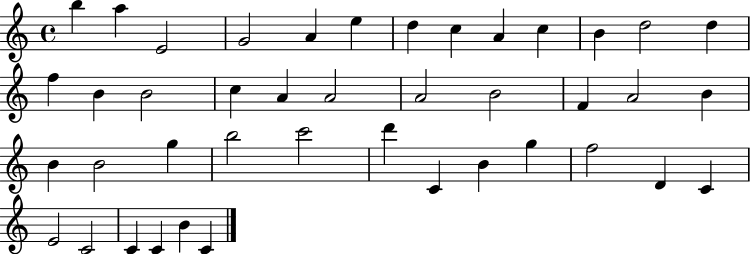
X:1
T:
M:C
L:1/8
K:C
b2 a2 E4 | G4 A2 e2 | d2 c2 A2 c2 | B2 d4 d2 |
f2 B2 B4 | c2 A2 A4 | A4 B4 | F2 A4 B2 |
B2 B4 g2 | b4 c'4 | d'2 C2 B2 g2 | f4 D2 C2 |
E4 C4 | C2 C2 B2 C2 |]